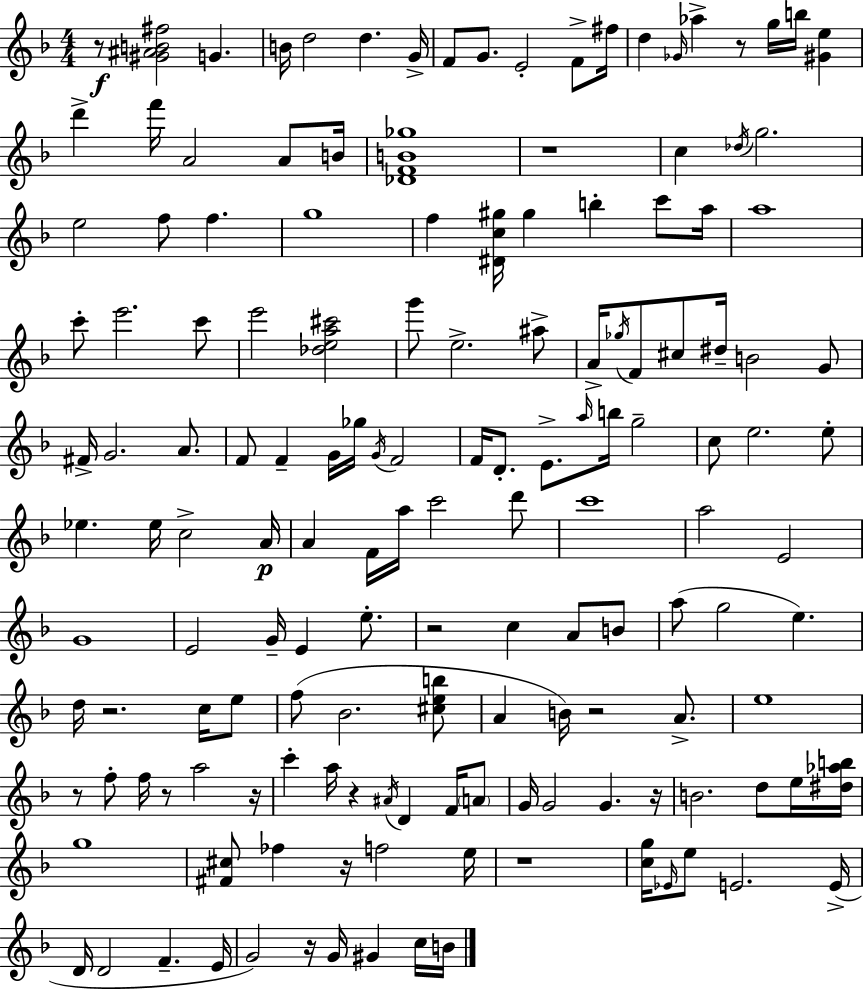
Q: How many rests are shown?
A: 14